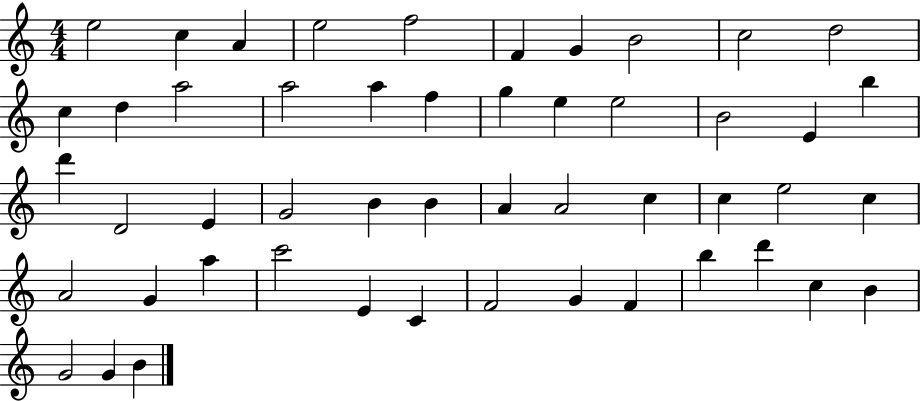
{
  \clef treble
  \numericTimeSignature
  \time 4/4
  \key c \major
  e''2 c''4 a'4 | e''2 f''2 | f'4 g'4 b'2 | c''2 d''2 | \break c''4 d''4 a''2 | a''2 a''4 f''4 | g''4 e''4 e''2 | b'2 e'4 b''4 | \break d'''4 d'2 e'4 | g'2 b'4 b'4 | a'4 a'2 c''4 | c''4 e''2 c''4 | \break a'2 g'4 a''4 | c'''2 e'4 c'4 | f'2 g'4 f'4 | b''4 d'''4 c''4 b'4 | \break g'2 g'4 b'4 | \bar "|."
}